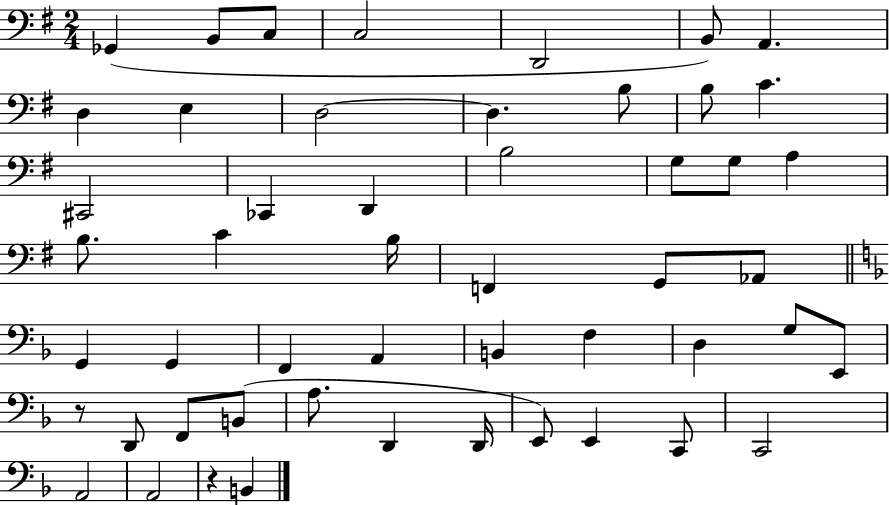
{
  \clef bass
  \numericTimeSignature
  \time 2/4
  \key g \major
  ges,4( b,8 c8 | c2 | d,2 | b,8) a,4. | \break d4 e4 | d2~ | d4. b8 | b8 c'4. | \break cis,2 | ces,4 d,4 | b2 | g8 g8 a4 | \break b8. c'4 b16 | f,4 g,8 aes,8 | \bar "||" \break \key f \major g,4 g,4 | f,4 a,4 | b,4 f4 | d4 g8 e,8 | \break r8 d,8 f,8 b,8( | a8. d,4 d,16 | e,8) e,4 c,8 | c,2 | \break a,2 | a,2 | r4 b,4 | \bar "|."
}